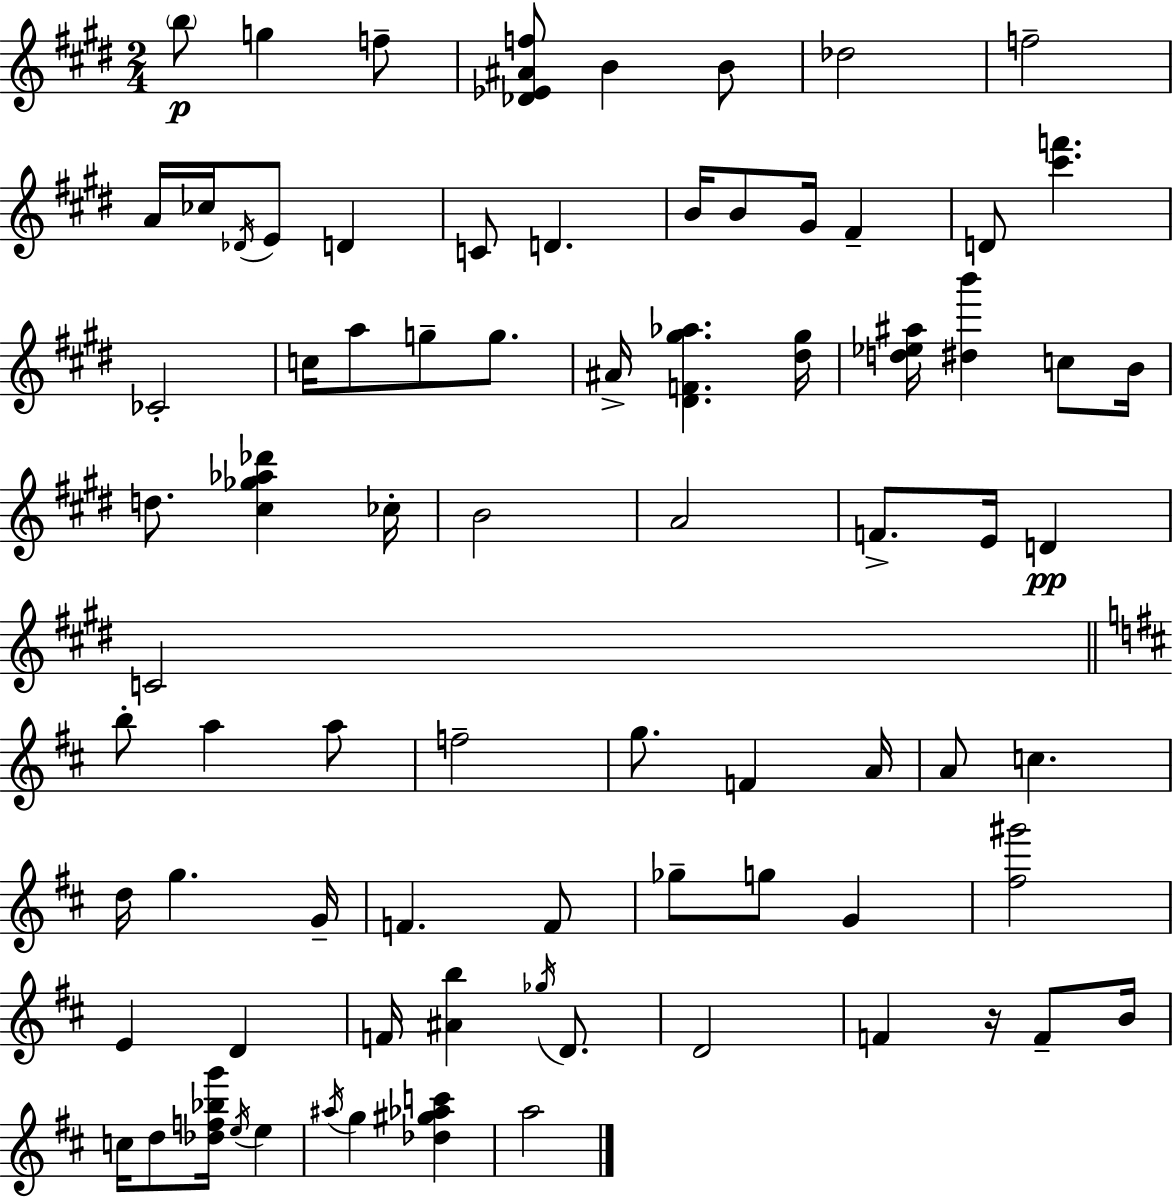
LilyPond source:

{
  \clef treble
  \numericTimeSignature
  \time 2/4
  \key e \major
  \parenthesize b''8\p g''4 f''8-- | <des' ees' ais' f''>8 b'4 b'8 | des''2 | f''2-- | \break a'16 ces''16 \acciaccatura { des'16 } e'8 d'4 | c'8 d'4. | b'16 b'8 gis'16 fis'4-- | d'8 <cis''' f'''>4. | \break ces'2-. | c''16 a''8 g''8-- g''8. | ais'16-> <dis' f' gis'' aes''>4. <dis'' gis''>16 | <d'' ees'' ais''>16 <dis'' b'''>4 c''8 b'16 | \break d''8. <cis'' ges'' aes'' des'''>4 ces''16-. | b'2 | a'2 | f'8.-> e'16 d'4\pp | \break c'2 | \bar "||" \break \key b \minor b''8-. a''4 a''8 | f''2-- | g''8. f'4 a'16 | a'8 c''4. | \break d''16 g''4. g'16-- | f'4. f'8 | ges''8-- g''8 g'4 | <fis'' gis'''>2 | \break e'4 d'4 | f'16 <ais' b''>4 \acciaccatura { ges''16 } d'8. | d'2 | f'4 r16 f'8-- b'16 | \break c''16 d''8 <des'' f'' bes'' g'''>16 \acciaccatura { e''16 } e''4 | \acciaccatura { ais''16 } g''4 <des'' gis'' aes'' c'''>4 | a''2 | \bar "|."
}